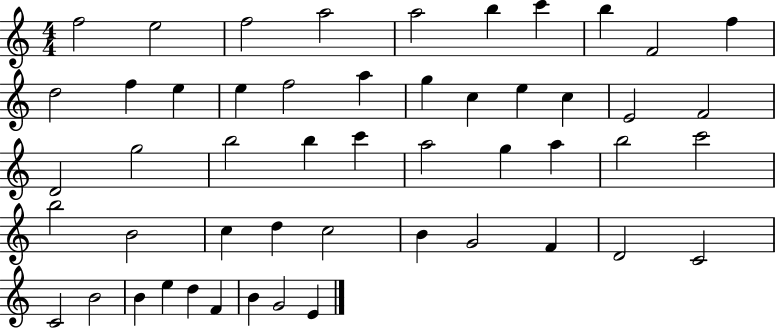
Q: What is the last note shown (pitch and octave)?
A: E4